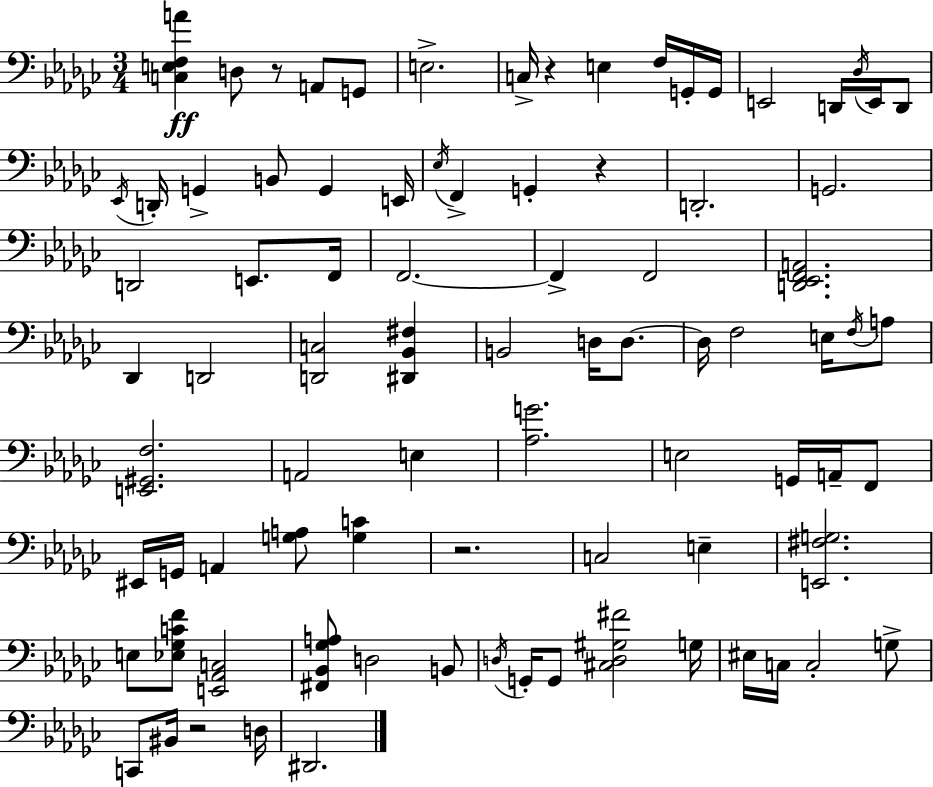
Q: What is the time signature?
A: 3/4